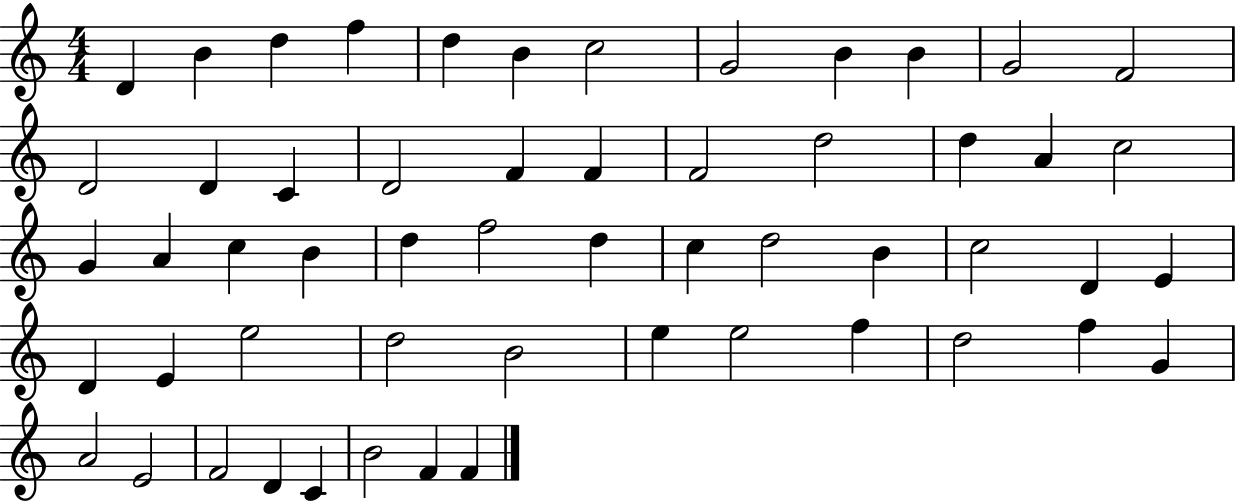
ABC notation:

X:1
T:
M:4/4
L:1/8
K:C
D2 B2 d2 f2 | d2 B2 c4 | G4 B2 B2 | G4 F4 |
D4 D2 C2 | D4 F2 F2 | F4 d4 | d2 A2 c4 |
G2 A2 c2 B2 | d2 f4 d2 | c2 d4 B2 | c4 D2 E2 |
D2 E2 e4 | d4 B4 | e2 e4 f2 | d4 f2 G2 |
A4 E4 | F4 D2 C2 | B4 F2 F2 |]